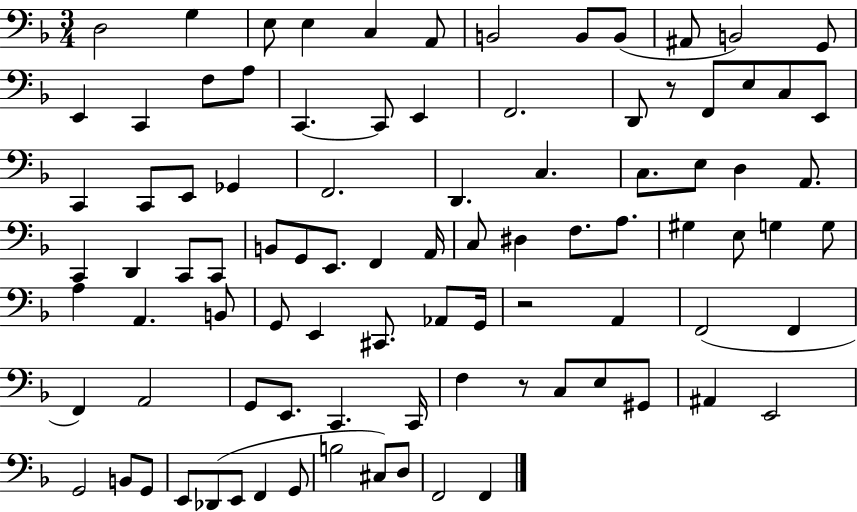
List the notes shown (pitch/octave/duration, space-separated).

D3/h G3/q E3/e E3/q C3/q A2/e B2/h B2/e B2/e A#2/e B2/h G2/e E2/q C2/q F3/e A3/e C2/q. C2/e E2/q F2/h. D2/e R/e F2/e E3/e C3/e E2/e C2/q C2/e E2/e Gb2/q F2/h. D2/q. C3/q. C3/e. E3/e D3/q A2/e. C2/q D2/q C2/e C2/e B2/e G2/e E2/e. F2/q A2/s C3/e D#3/q F3/e. A3/e. G#3/q E3/e G3/q G3/e A3/q A2/q. B2/e G2/e E2/q C#2/e. Ab2/e G2/s R/h A2/q F2/h F2/q F2/q A2/h G2/e E2/e. C2/q. C2/s F3/q R/e C3/e E3/e G#2/e A#2/q E2/h G2/h B2/e G2/e E2/e Db2/e E2/e F2/q G2/e B3/h C#3/e D3/e F2/h F2/q